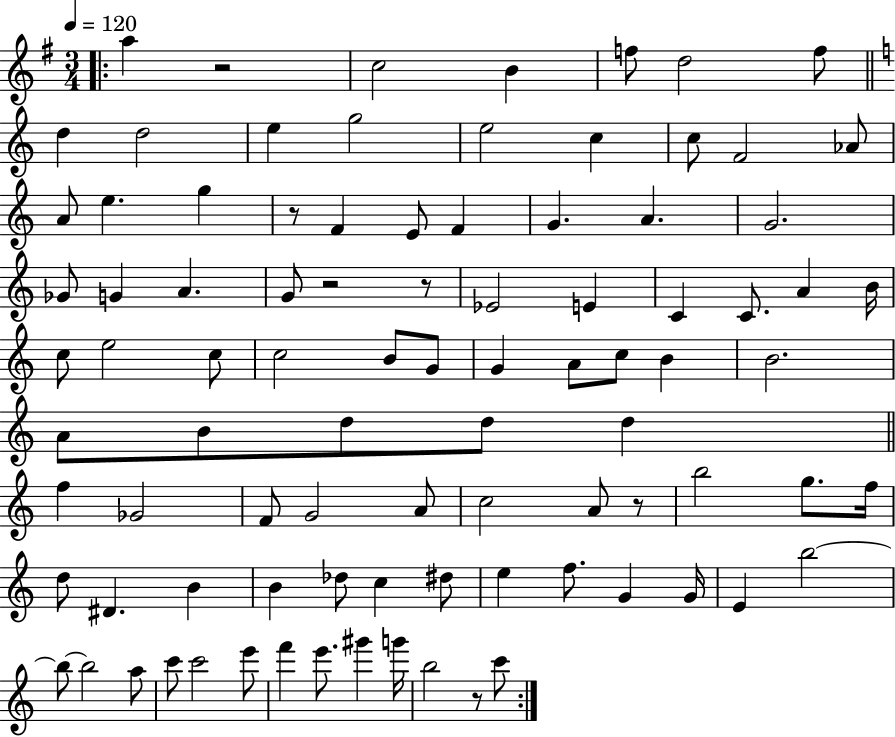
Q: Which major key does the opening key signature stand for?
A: G major